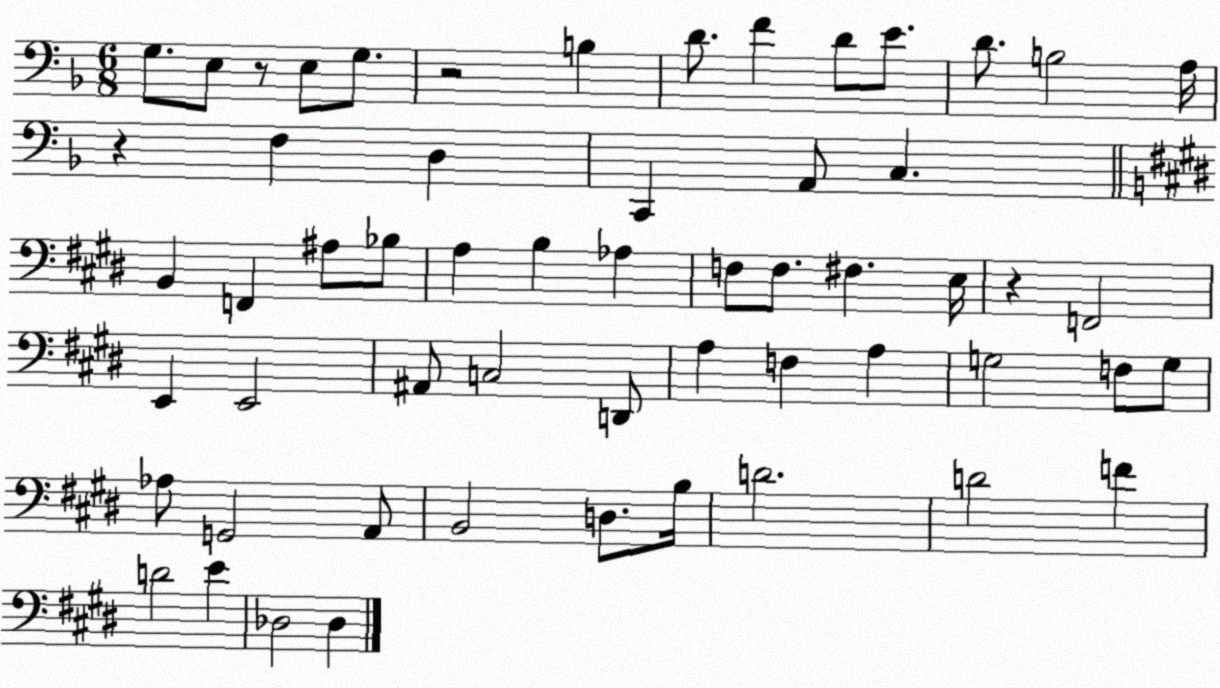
X:1
T:
M:6/8
L:1/8
K:F clef=bass
G,3/2 E, z E, G,3/2 | z4 =B,2 | D3/2 F2 D E3/2 | D3/2 =B,4 A,/2 |
z2 F,2 D,2 | C,,2 A,, C,3 ||
K:E clef=bass
B,,2 =F,,2 ^A, _B, | A,2 B,2 _A,2 | =F, =F,3/2 ^F,3 E,/2 | z2 =F,,4 |
E,,2 E,,4 | ^A,, =C,4 =D,, | A,2 =F,2 A,2 | =G,4 =F, =G, |
_A, =G,,4 =A,, | B,,4 =D,3/2 B,/2 | =D6 | =D4 =F2 |
=D4 E2 | _D,4 _D,2 |]